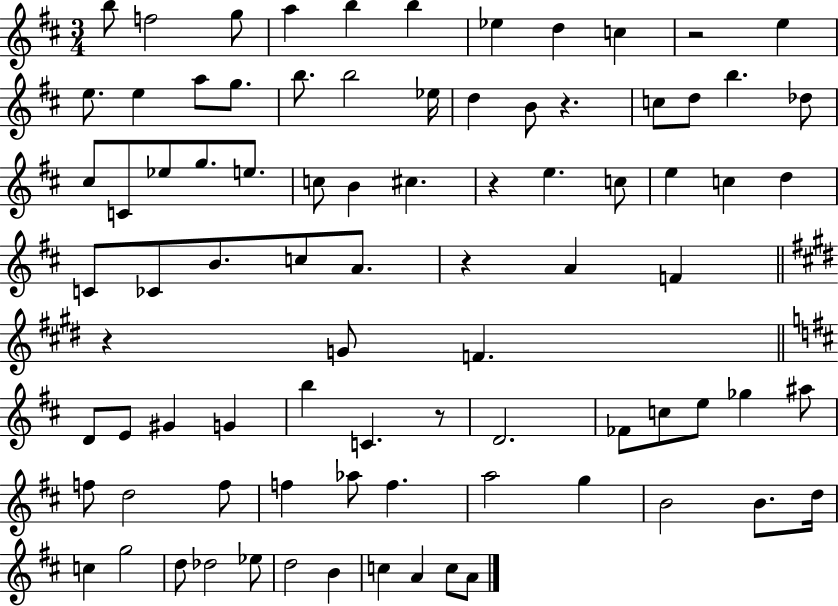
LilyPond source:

{
  \clef treble
  \numericTimeSignature
  \time 3/4
  \key d \major
  b''8 f''2 g''8 | a''4 b''4 b''4 | ees''4 d''4 c''4 | r2 e''4 | \break e''8. e''4 a''8 g''8. | b''8. b''2 ees''16 | d''4 b'8 r4. | c''8 d''8 b''4. des''8 | \break cis''8 c'8 ees''8 g''8. e''8. | c''8 b'4 cis''4. | r4 e''4. c''8 | e''4 c''4 d''4 | \break c'8 ces'8 b'8. c''8 a'8. | r4 a'4 f'4 | \bar "||" \break \key e \major r4 g'8 f'4. | \bar "||" \break \key d \major d'8 e'8 gis'4 g'4 | b''4 c'4. r8 | d'2. | fes'8 c''8 e''8 ges''4 ais''8 | \break f''8 d''2 f''8 | f''4 aes''8 f''4. | a''2 g''4 | b'2 b'8. d''16 | \break c''4 g''2 | d''8 des''2 ees''8 | d''2 b'4 | c''4 a'4 c''8 a'8 | \break \bar "|."
}